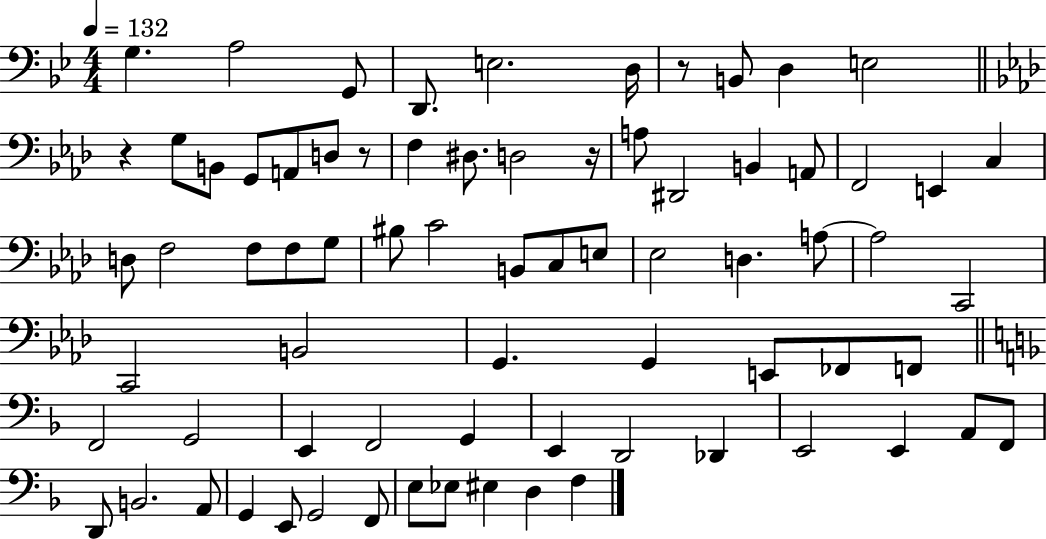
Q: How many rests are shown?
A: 4